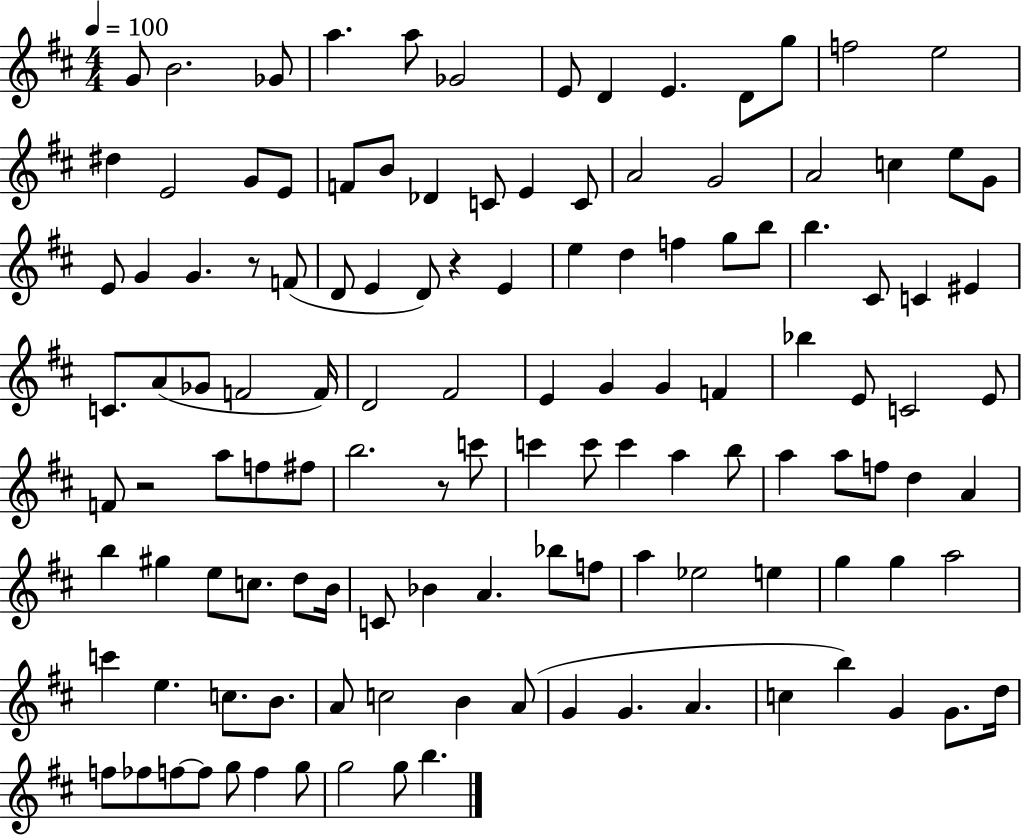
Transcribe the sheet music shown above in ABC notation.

X:1
T:
M:4/4
L:1/8
Q:1/4=100
K:D
G B6 _G | a3 a _G4 | E D2 E3 D g | =f4 e4 |
^d2 E4 G E | =F B _D2 =C E2 =C | A4 G4 | A4 =c2 e G |
E G2 G3 z (=F | D E2 D) z2 E2 | e2 d2 =f2 g b | b3 C =C2 ^E2 |
=C3/2 (A _G =F4 =F/2) | D4 F4 | E2 G2 G2 =F2 | _b2 E =C4 E |
=F z4 a =f ^f | b6 z =c' | =c'2 =c' =c'2 a2 b | a2 a =f d2 A2 |
b2 ^g2 e =c3/2 d B/2 | =C _B2 A3 _b =f | a2 _e4 =e2 | g2 g2 a4 |
=c'2 e3 =c3/2 B3/2 | A =c4 B2 (A | G2 G3 A3 | =c2 b2) G2 G3/2 d/2 |
=f _f =f- =f g =f2 g | g4 g b3 |]